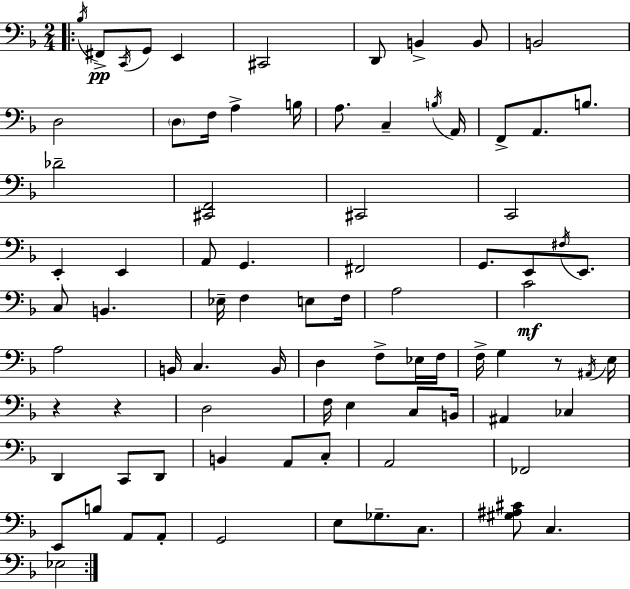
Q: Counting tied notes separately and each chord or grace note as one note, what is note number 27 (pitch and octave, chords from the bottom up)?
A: E2